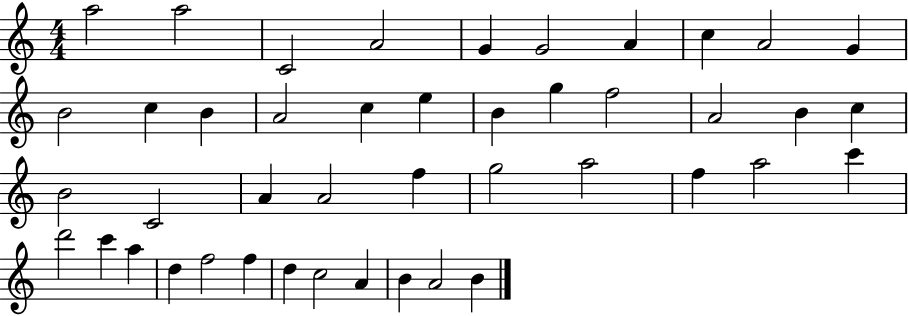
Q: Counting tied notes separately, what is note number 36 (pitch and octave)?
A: D5